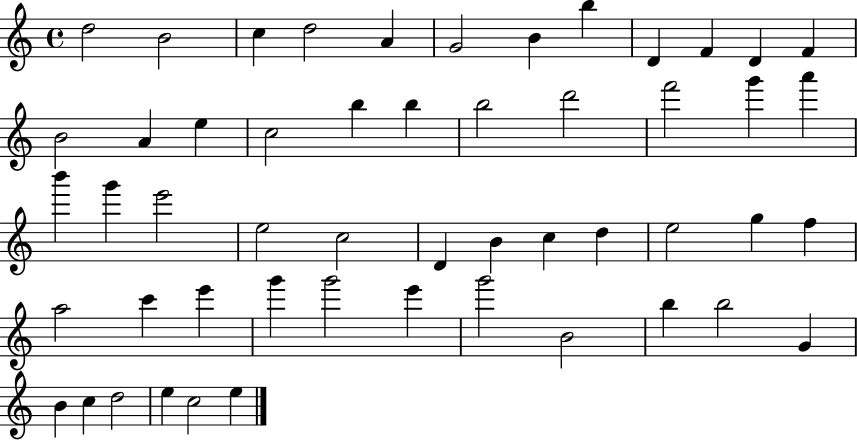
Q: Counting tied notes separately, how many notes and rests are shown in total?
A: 52